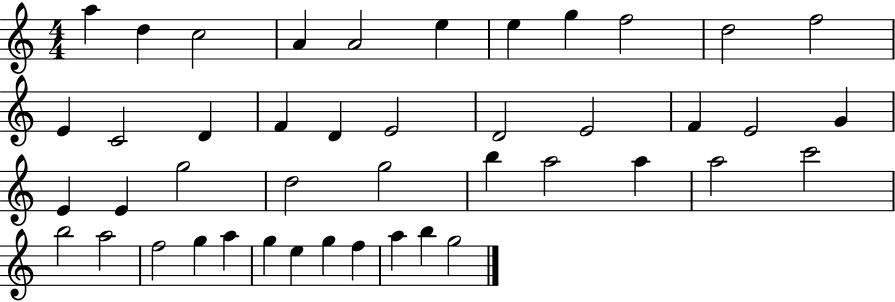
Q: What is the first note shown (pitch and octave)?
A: A5